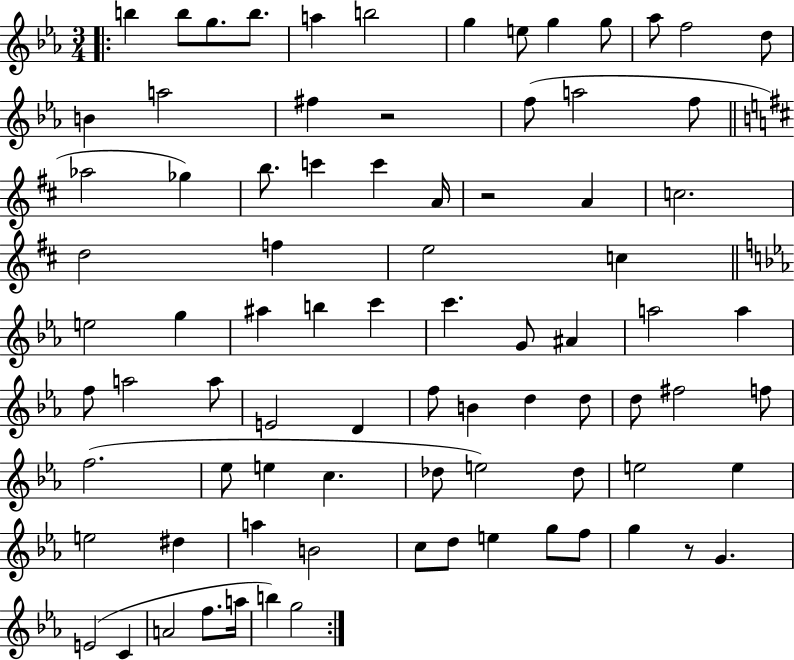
B5/q B5/e G5/e. B5/e. A5/q B5/h G5/q E5/e G5/q G5/e Ab5/e F5/h D5/e B4/q A5/h F#5/q R/h F5/e A5/h F5/e Ab5/h Gb5/q B5/e. C6/q C6/q A4/s R/h A4/q C5/h. D5/h F5/q E5/h C5/q E5/h G5/q A#5/q B5/q C6/q C6/q. G4/e A#4/q A5/h A5/q F5/e A5/h A5/e E4/h D4/q F5/e B4/q D5/q D5/e D5/e F#5/h F5/e F5/h. Eb5/e E5/q C5/q. Db5/e E5/h Db5/e E5/h E5/q E5/h D#5/q A5/q B4/h C5/e D5/e E5/q G5/e F5/e G5/q R/e G4/q. E4/h C4/q A4/h F5/e. A5/s B5/q G5/h